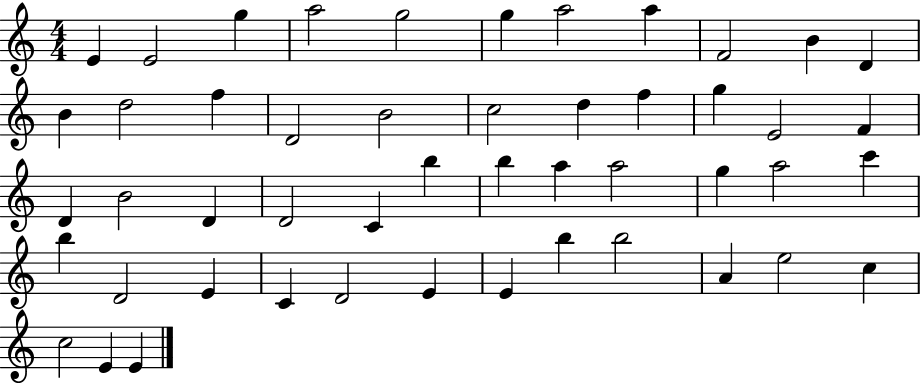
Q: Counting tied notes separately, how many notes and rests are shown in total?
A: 49